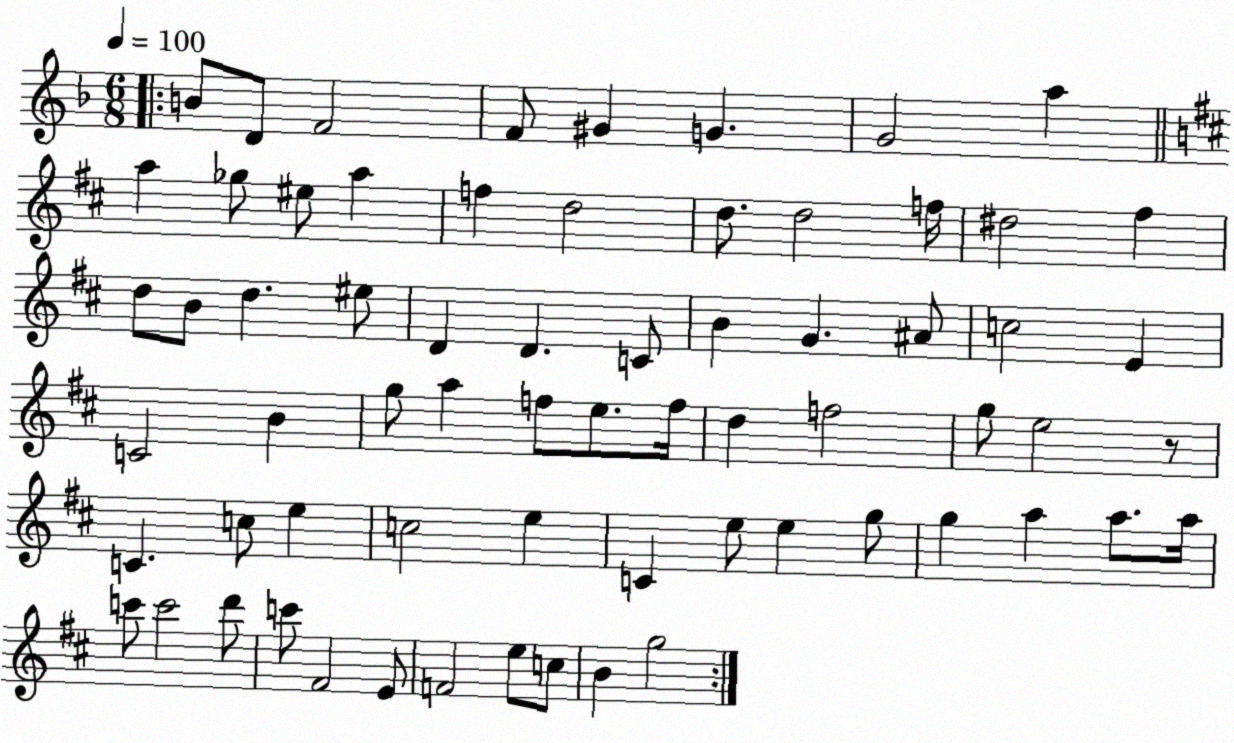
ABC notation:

X:1
T:
M:6/8
L:1/8
Q:1/4=100
K:F
|: =B D F4 | F ^G2 =G3 | G4 a2 ||
K:D
a2 _g ^e a2 | =f2 d4 | d3/2 d4 =f/2 | ^d4 f2 |
d B d3 ^e | D2 D3 =C | B2 G3 ^A | =c4 E2 |
=C4 B2 | g a2 =f e3/2 =f/2 | d2 =f4 | g e4 z |
=C3 =c e2 | =c4 e2 | =C2 e e2 g | g2 a2 a3/2 a/2 |
=c' =c'4 d' | =c' F4 E | =F4 e =c | B2 g4 :|